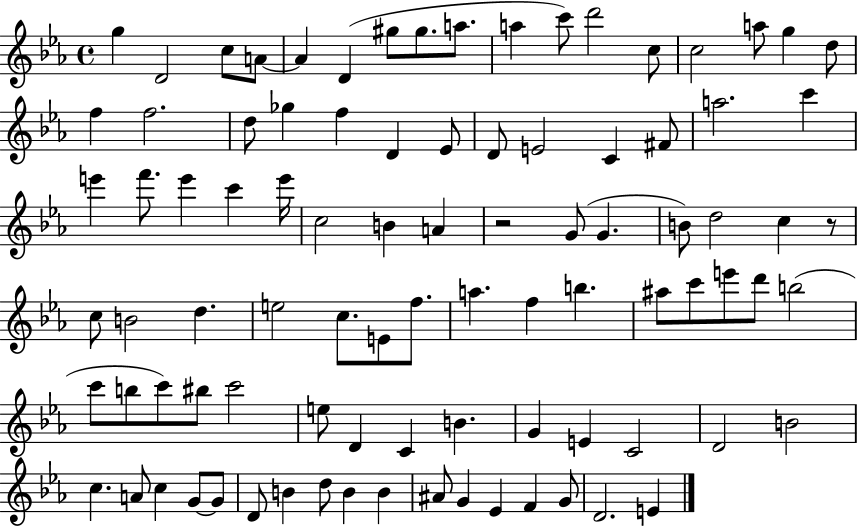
X:1
T:
M:C
L:1/8
K:Eb
g2 D4 c =A- | =A2 (D2 ^g ^g3/2 =a3/2 | =a2 c') d'4 c | c4 =a g2 d |
f2 f6 | d _g2 f2 D2 E | D =E4 C2 ^F | =a6 c'2 |
=e'2 f'3/2 =e'2 c'2 =e'/2 | c4 =B2 =A2 | z4 (G G3 | =B) d4 c2 z |
c =B4 d3 | =e4 c3/2 =E f3/2 | =a3 f2 =b3 | ^a c' =e' d' (=b4 |
c' =b c') ^b c'4 | =e D2 C2 =B3 | G2 =E2 C4 | D4 =B4 |
c3 =A c2 G- G | D =B2 d =B2 =B2 | ^A G2 E2 F2 G | D6 =E2 |]